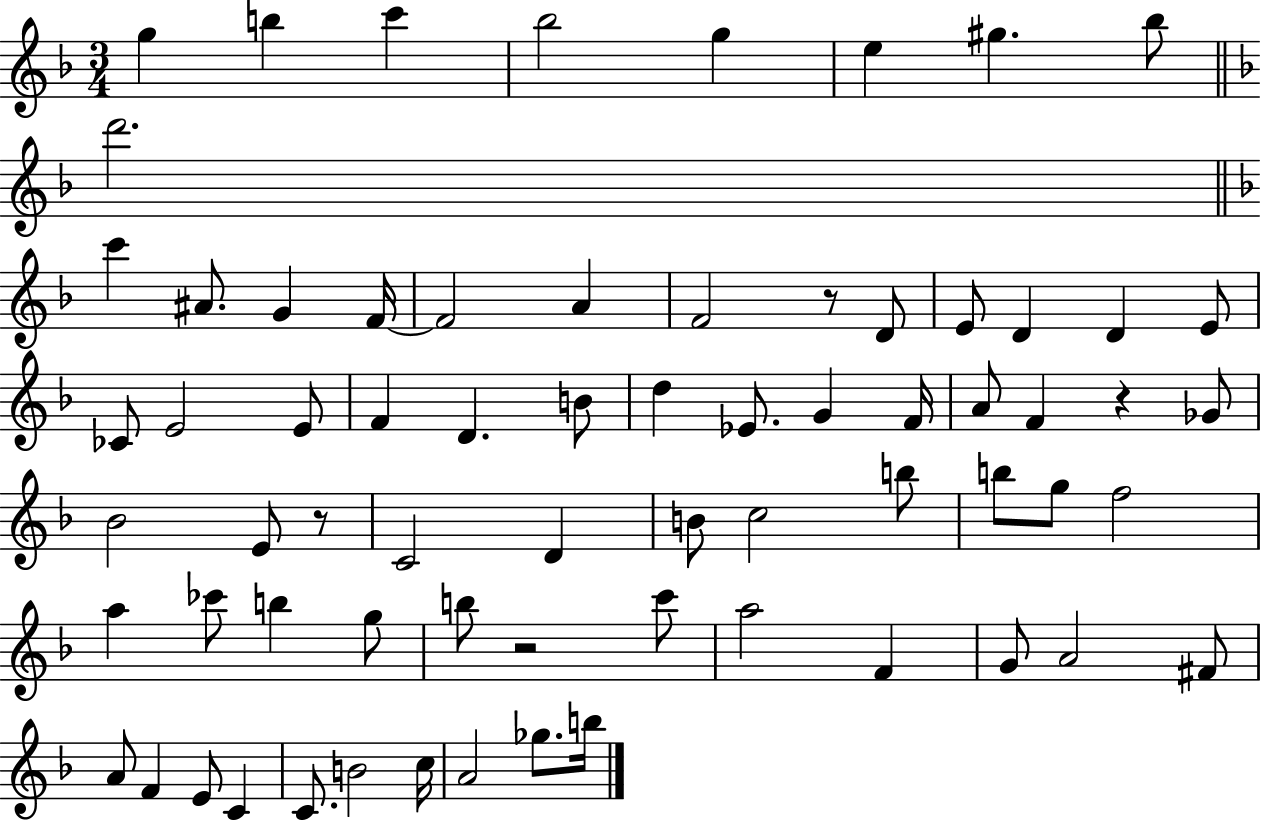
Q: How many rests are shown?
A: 4